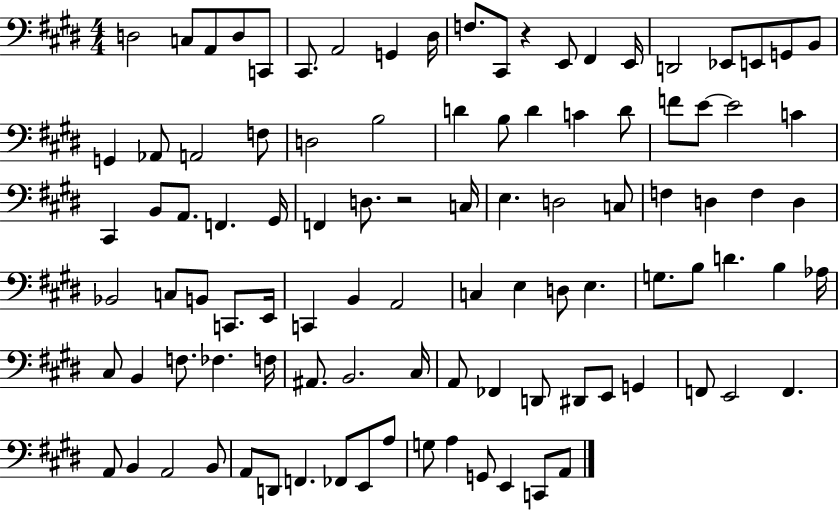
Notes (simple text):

D3/h C3/e A2/e D3/e C2/e C#2/e. A2/h G2/q D#3/s F3/e. C#2/e R/q E2/e F#2/q E2/s D2/h Eb2/e E2/e G2/e B2/e G2/q Ab2/e A2/h F3/e D3/h B3/h D4/q B3/e D4/q C4/q D4/e F4/e E4/e E4/h C4/q C#2/q B2/e A2/e. F2/q. G#2/s F2/q D3/e. R/h C3/s E3/q. D3/h C3/e F3/q D3/q F3/q D3/q Bb2/h C3/e B2/e C2/e. E2/s C2/q B2/q A2/h C3/q E3/q D3/e E3/q. G3/e. B3/e D4/q. B3/q Ab3/s C#3/e B2/q F3/e. Fb3/q. F3/s A#2/e. B2/h. C#3/s A2/e Fb2/q D2/e D#2/e E2/e G2/q F2/e E2/h F2/q. A2/e B2/q A2/h B2/e A2/e D2/e F2/q. Fb2/e E2/e A3/e G3/e A3/q G2/e E2/q C2/e A2/e